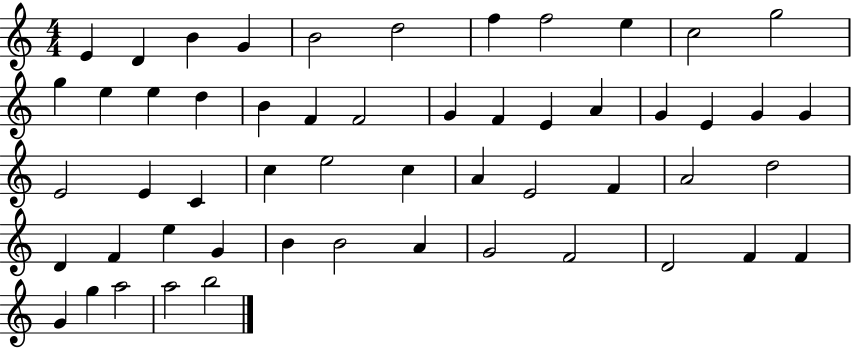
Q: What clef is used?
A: treble